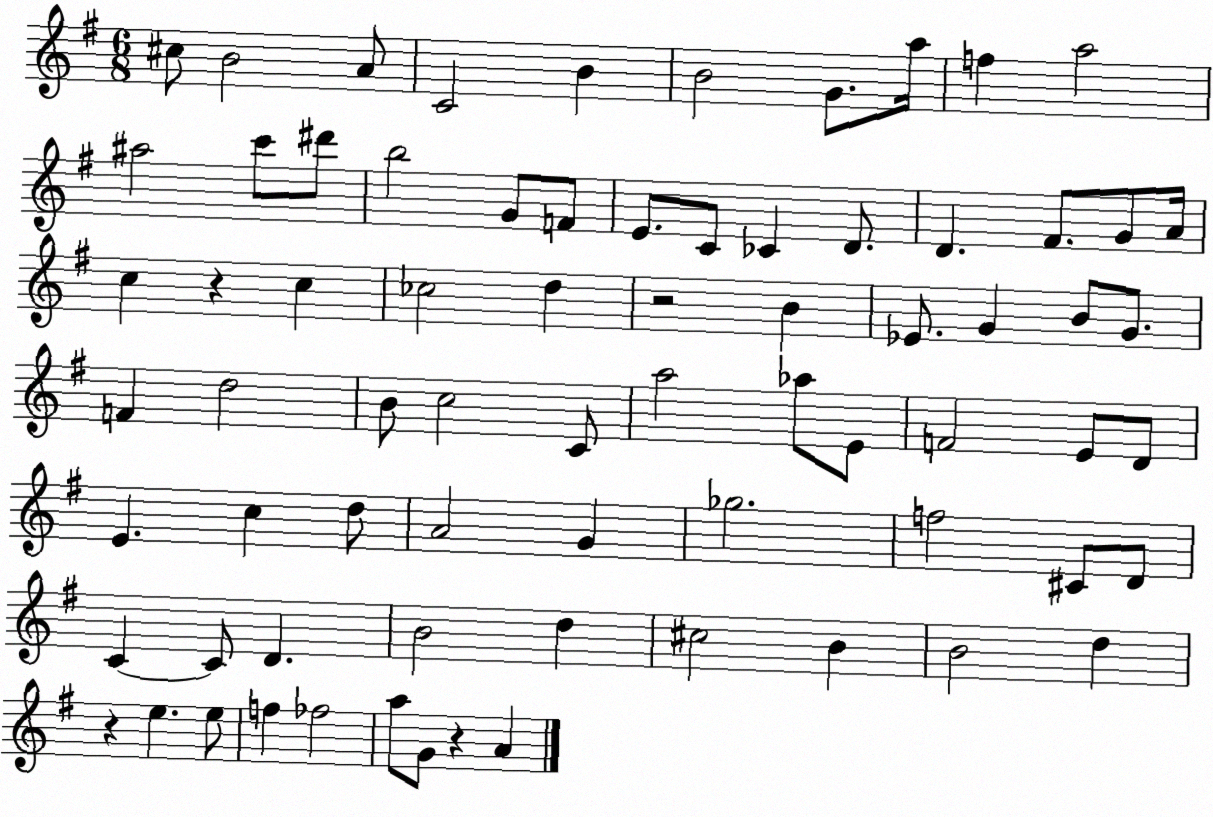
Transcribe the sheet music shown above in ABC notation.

X:1
T:
M:6/8
L:1/8
K:G
^c B4 A | C4 B2 | B4 G3/2 a/2 | =f2 a4 |
^a4 c' ^d' | b4 G =F | E3/2 C _C2 D3/2 | D3 F3/2 G A/2 |
c2 z2 c2 | _c4 d2 | z4 B2 | _E3/2 G2 B G3/2 |
=F2 d4 | B c4 C | a4 _a E | =F4 E D |
E3 c2 d | A4 G2 | _g6 | =f4 ^C D |
C2- C D3 | B4 d2 | ^c4 B2 | B4 d2 |
z2 e3 e | =f2 _f4 | a G z2 A2 |]